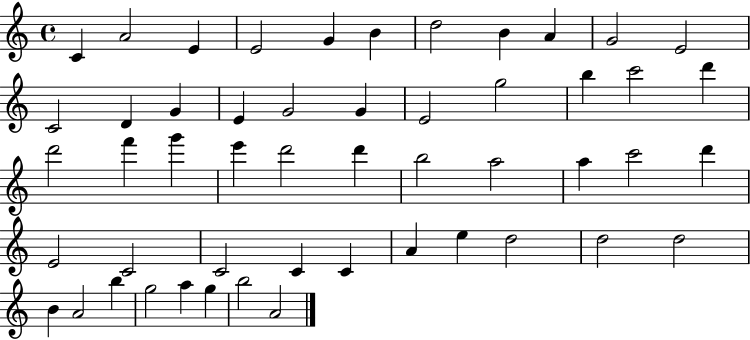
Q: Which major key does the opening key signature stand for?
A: C major